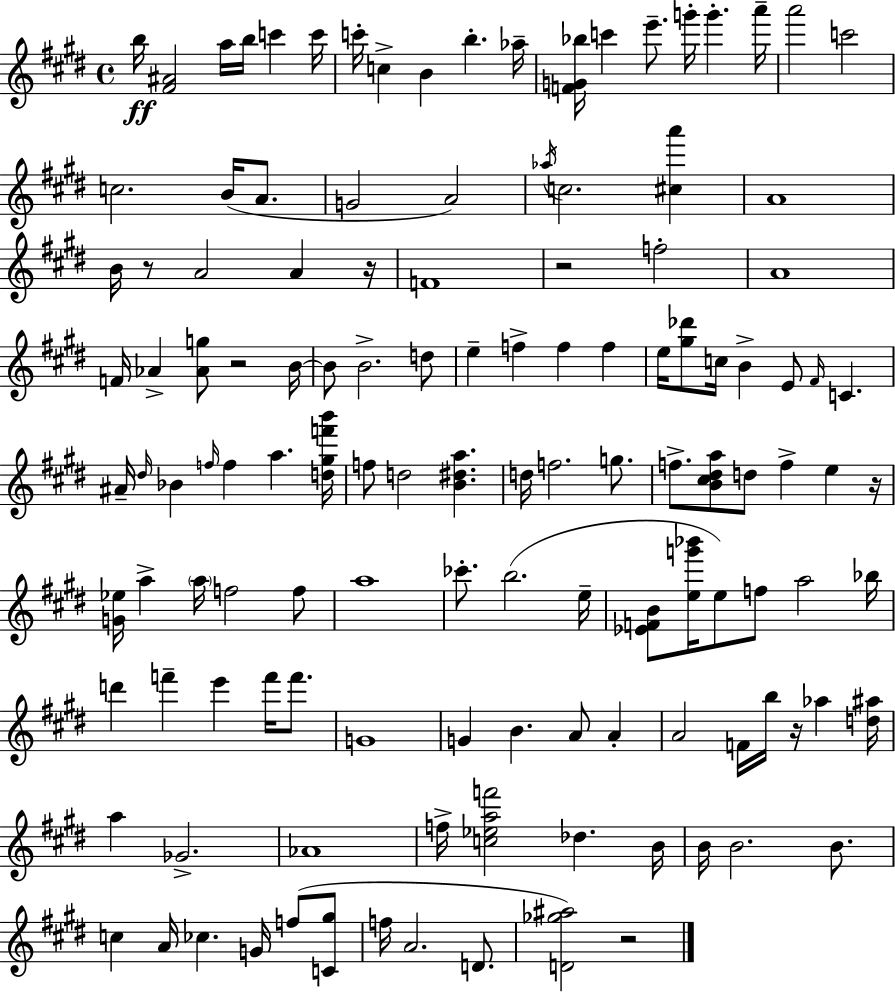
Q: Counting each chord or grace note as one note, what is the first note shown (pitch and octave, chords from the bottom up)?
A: B5